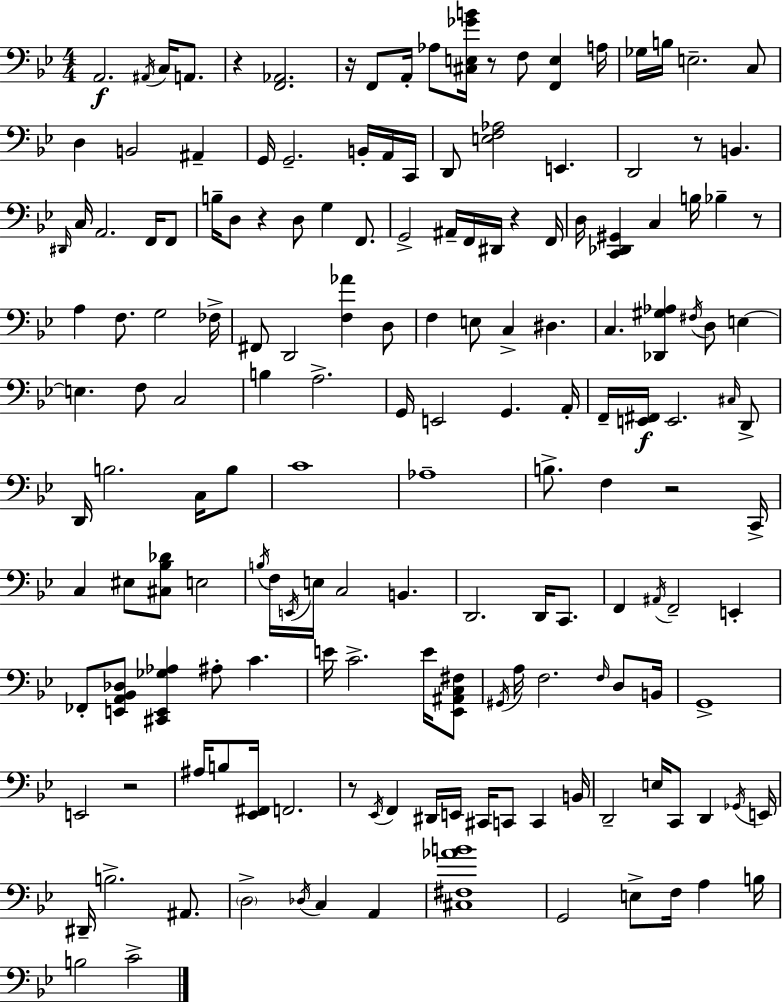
A2/h. {A#2/s} C3/s A2/e. R/q [F2,Ab2]/h. R/s F2/e A2/s Ab3/e [C#3,E3,Gb4,B4]/s R/e F3/e [F2,E3]/q A3/s Gb3/s B3/s E3/h. C3/e D3/q B2/h A#2/q G2/s G2/h. B2/s A2/s C2/s D2/e [E3,F3,Ab3]/h E2/q. D2/h R/e B2/q. {D#2/s} C3/s A2/h. F2/s F2/e B3/s D3/e R/q D3/e G3/q F2/e. G2/h A#2/s F2/s D#2/s R/q F2/s D3/s [C2,Db2,G#2]/q C3/q B3/s Bb3/q R/e A3/q F3/e. G3/h Fb3/s F#2/e D2/h [F3,Ab4]/q D3/e F3/q E3/e C3/q D#3/q. C3/q. [Db2,G#3,Ab3]/q {F#3/s} D3/e E3/q E3/q. F3/e C3/h B3/q A3/h. G2/s E2/h G2/q. A2/s F2/s [E2,F#2]/s E2/h. {C#3/s} D2/e D2/s B3/h. C3/s B3/e C4/w Ab3/w B3/e. F3/q R/h C2/s C3/q E#3/e [C#3,Bb3,Db4]/e E3/h {B3/s} F3/s {E2/s} E3/s C3/h B2/q. D2/h. D2/s C2/e. F2/q {A#2/s} F2/h E2/q Fb2/e [E2,A2,Bb2,Db3]/e [C#2,E2,Gb3,Ab3]/q A#3/e C4/q. E4/s C4/h. E4/s [Eb2,A#2,C3,F#3]/e {G#2/s} A3/s F3/h. {F3/s} D3/e B2/s G2/w E2/h R/h A#3/s B3/e [Eb2,F#2]/s F2/h. R/e {Eb2/s} F2/q D#2/s E2/s C#2/s C2/e C2/q B2/s D2/h E3/s C2/e D2/q {Gb2/s} E2/s D#2/s B3/h. A#2/e. D3/h {Db3/s} C3/q A2/q [C#3,F#3,Ab4,B4]/w G2/h E3/e F3/s A3/q B3/s B3/h C4/h